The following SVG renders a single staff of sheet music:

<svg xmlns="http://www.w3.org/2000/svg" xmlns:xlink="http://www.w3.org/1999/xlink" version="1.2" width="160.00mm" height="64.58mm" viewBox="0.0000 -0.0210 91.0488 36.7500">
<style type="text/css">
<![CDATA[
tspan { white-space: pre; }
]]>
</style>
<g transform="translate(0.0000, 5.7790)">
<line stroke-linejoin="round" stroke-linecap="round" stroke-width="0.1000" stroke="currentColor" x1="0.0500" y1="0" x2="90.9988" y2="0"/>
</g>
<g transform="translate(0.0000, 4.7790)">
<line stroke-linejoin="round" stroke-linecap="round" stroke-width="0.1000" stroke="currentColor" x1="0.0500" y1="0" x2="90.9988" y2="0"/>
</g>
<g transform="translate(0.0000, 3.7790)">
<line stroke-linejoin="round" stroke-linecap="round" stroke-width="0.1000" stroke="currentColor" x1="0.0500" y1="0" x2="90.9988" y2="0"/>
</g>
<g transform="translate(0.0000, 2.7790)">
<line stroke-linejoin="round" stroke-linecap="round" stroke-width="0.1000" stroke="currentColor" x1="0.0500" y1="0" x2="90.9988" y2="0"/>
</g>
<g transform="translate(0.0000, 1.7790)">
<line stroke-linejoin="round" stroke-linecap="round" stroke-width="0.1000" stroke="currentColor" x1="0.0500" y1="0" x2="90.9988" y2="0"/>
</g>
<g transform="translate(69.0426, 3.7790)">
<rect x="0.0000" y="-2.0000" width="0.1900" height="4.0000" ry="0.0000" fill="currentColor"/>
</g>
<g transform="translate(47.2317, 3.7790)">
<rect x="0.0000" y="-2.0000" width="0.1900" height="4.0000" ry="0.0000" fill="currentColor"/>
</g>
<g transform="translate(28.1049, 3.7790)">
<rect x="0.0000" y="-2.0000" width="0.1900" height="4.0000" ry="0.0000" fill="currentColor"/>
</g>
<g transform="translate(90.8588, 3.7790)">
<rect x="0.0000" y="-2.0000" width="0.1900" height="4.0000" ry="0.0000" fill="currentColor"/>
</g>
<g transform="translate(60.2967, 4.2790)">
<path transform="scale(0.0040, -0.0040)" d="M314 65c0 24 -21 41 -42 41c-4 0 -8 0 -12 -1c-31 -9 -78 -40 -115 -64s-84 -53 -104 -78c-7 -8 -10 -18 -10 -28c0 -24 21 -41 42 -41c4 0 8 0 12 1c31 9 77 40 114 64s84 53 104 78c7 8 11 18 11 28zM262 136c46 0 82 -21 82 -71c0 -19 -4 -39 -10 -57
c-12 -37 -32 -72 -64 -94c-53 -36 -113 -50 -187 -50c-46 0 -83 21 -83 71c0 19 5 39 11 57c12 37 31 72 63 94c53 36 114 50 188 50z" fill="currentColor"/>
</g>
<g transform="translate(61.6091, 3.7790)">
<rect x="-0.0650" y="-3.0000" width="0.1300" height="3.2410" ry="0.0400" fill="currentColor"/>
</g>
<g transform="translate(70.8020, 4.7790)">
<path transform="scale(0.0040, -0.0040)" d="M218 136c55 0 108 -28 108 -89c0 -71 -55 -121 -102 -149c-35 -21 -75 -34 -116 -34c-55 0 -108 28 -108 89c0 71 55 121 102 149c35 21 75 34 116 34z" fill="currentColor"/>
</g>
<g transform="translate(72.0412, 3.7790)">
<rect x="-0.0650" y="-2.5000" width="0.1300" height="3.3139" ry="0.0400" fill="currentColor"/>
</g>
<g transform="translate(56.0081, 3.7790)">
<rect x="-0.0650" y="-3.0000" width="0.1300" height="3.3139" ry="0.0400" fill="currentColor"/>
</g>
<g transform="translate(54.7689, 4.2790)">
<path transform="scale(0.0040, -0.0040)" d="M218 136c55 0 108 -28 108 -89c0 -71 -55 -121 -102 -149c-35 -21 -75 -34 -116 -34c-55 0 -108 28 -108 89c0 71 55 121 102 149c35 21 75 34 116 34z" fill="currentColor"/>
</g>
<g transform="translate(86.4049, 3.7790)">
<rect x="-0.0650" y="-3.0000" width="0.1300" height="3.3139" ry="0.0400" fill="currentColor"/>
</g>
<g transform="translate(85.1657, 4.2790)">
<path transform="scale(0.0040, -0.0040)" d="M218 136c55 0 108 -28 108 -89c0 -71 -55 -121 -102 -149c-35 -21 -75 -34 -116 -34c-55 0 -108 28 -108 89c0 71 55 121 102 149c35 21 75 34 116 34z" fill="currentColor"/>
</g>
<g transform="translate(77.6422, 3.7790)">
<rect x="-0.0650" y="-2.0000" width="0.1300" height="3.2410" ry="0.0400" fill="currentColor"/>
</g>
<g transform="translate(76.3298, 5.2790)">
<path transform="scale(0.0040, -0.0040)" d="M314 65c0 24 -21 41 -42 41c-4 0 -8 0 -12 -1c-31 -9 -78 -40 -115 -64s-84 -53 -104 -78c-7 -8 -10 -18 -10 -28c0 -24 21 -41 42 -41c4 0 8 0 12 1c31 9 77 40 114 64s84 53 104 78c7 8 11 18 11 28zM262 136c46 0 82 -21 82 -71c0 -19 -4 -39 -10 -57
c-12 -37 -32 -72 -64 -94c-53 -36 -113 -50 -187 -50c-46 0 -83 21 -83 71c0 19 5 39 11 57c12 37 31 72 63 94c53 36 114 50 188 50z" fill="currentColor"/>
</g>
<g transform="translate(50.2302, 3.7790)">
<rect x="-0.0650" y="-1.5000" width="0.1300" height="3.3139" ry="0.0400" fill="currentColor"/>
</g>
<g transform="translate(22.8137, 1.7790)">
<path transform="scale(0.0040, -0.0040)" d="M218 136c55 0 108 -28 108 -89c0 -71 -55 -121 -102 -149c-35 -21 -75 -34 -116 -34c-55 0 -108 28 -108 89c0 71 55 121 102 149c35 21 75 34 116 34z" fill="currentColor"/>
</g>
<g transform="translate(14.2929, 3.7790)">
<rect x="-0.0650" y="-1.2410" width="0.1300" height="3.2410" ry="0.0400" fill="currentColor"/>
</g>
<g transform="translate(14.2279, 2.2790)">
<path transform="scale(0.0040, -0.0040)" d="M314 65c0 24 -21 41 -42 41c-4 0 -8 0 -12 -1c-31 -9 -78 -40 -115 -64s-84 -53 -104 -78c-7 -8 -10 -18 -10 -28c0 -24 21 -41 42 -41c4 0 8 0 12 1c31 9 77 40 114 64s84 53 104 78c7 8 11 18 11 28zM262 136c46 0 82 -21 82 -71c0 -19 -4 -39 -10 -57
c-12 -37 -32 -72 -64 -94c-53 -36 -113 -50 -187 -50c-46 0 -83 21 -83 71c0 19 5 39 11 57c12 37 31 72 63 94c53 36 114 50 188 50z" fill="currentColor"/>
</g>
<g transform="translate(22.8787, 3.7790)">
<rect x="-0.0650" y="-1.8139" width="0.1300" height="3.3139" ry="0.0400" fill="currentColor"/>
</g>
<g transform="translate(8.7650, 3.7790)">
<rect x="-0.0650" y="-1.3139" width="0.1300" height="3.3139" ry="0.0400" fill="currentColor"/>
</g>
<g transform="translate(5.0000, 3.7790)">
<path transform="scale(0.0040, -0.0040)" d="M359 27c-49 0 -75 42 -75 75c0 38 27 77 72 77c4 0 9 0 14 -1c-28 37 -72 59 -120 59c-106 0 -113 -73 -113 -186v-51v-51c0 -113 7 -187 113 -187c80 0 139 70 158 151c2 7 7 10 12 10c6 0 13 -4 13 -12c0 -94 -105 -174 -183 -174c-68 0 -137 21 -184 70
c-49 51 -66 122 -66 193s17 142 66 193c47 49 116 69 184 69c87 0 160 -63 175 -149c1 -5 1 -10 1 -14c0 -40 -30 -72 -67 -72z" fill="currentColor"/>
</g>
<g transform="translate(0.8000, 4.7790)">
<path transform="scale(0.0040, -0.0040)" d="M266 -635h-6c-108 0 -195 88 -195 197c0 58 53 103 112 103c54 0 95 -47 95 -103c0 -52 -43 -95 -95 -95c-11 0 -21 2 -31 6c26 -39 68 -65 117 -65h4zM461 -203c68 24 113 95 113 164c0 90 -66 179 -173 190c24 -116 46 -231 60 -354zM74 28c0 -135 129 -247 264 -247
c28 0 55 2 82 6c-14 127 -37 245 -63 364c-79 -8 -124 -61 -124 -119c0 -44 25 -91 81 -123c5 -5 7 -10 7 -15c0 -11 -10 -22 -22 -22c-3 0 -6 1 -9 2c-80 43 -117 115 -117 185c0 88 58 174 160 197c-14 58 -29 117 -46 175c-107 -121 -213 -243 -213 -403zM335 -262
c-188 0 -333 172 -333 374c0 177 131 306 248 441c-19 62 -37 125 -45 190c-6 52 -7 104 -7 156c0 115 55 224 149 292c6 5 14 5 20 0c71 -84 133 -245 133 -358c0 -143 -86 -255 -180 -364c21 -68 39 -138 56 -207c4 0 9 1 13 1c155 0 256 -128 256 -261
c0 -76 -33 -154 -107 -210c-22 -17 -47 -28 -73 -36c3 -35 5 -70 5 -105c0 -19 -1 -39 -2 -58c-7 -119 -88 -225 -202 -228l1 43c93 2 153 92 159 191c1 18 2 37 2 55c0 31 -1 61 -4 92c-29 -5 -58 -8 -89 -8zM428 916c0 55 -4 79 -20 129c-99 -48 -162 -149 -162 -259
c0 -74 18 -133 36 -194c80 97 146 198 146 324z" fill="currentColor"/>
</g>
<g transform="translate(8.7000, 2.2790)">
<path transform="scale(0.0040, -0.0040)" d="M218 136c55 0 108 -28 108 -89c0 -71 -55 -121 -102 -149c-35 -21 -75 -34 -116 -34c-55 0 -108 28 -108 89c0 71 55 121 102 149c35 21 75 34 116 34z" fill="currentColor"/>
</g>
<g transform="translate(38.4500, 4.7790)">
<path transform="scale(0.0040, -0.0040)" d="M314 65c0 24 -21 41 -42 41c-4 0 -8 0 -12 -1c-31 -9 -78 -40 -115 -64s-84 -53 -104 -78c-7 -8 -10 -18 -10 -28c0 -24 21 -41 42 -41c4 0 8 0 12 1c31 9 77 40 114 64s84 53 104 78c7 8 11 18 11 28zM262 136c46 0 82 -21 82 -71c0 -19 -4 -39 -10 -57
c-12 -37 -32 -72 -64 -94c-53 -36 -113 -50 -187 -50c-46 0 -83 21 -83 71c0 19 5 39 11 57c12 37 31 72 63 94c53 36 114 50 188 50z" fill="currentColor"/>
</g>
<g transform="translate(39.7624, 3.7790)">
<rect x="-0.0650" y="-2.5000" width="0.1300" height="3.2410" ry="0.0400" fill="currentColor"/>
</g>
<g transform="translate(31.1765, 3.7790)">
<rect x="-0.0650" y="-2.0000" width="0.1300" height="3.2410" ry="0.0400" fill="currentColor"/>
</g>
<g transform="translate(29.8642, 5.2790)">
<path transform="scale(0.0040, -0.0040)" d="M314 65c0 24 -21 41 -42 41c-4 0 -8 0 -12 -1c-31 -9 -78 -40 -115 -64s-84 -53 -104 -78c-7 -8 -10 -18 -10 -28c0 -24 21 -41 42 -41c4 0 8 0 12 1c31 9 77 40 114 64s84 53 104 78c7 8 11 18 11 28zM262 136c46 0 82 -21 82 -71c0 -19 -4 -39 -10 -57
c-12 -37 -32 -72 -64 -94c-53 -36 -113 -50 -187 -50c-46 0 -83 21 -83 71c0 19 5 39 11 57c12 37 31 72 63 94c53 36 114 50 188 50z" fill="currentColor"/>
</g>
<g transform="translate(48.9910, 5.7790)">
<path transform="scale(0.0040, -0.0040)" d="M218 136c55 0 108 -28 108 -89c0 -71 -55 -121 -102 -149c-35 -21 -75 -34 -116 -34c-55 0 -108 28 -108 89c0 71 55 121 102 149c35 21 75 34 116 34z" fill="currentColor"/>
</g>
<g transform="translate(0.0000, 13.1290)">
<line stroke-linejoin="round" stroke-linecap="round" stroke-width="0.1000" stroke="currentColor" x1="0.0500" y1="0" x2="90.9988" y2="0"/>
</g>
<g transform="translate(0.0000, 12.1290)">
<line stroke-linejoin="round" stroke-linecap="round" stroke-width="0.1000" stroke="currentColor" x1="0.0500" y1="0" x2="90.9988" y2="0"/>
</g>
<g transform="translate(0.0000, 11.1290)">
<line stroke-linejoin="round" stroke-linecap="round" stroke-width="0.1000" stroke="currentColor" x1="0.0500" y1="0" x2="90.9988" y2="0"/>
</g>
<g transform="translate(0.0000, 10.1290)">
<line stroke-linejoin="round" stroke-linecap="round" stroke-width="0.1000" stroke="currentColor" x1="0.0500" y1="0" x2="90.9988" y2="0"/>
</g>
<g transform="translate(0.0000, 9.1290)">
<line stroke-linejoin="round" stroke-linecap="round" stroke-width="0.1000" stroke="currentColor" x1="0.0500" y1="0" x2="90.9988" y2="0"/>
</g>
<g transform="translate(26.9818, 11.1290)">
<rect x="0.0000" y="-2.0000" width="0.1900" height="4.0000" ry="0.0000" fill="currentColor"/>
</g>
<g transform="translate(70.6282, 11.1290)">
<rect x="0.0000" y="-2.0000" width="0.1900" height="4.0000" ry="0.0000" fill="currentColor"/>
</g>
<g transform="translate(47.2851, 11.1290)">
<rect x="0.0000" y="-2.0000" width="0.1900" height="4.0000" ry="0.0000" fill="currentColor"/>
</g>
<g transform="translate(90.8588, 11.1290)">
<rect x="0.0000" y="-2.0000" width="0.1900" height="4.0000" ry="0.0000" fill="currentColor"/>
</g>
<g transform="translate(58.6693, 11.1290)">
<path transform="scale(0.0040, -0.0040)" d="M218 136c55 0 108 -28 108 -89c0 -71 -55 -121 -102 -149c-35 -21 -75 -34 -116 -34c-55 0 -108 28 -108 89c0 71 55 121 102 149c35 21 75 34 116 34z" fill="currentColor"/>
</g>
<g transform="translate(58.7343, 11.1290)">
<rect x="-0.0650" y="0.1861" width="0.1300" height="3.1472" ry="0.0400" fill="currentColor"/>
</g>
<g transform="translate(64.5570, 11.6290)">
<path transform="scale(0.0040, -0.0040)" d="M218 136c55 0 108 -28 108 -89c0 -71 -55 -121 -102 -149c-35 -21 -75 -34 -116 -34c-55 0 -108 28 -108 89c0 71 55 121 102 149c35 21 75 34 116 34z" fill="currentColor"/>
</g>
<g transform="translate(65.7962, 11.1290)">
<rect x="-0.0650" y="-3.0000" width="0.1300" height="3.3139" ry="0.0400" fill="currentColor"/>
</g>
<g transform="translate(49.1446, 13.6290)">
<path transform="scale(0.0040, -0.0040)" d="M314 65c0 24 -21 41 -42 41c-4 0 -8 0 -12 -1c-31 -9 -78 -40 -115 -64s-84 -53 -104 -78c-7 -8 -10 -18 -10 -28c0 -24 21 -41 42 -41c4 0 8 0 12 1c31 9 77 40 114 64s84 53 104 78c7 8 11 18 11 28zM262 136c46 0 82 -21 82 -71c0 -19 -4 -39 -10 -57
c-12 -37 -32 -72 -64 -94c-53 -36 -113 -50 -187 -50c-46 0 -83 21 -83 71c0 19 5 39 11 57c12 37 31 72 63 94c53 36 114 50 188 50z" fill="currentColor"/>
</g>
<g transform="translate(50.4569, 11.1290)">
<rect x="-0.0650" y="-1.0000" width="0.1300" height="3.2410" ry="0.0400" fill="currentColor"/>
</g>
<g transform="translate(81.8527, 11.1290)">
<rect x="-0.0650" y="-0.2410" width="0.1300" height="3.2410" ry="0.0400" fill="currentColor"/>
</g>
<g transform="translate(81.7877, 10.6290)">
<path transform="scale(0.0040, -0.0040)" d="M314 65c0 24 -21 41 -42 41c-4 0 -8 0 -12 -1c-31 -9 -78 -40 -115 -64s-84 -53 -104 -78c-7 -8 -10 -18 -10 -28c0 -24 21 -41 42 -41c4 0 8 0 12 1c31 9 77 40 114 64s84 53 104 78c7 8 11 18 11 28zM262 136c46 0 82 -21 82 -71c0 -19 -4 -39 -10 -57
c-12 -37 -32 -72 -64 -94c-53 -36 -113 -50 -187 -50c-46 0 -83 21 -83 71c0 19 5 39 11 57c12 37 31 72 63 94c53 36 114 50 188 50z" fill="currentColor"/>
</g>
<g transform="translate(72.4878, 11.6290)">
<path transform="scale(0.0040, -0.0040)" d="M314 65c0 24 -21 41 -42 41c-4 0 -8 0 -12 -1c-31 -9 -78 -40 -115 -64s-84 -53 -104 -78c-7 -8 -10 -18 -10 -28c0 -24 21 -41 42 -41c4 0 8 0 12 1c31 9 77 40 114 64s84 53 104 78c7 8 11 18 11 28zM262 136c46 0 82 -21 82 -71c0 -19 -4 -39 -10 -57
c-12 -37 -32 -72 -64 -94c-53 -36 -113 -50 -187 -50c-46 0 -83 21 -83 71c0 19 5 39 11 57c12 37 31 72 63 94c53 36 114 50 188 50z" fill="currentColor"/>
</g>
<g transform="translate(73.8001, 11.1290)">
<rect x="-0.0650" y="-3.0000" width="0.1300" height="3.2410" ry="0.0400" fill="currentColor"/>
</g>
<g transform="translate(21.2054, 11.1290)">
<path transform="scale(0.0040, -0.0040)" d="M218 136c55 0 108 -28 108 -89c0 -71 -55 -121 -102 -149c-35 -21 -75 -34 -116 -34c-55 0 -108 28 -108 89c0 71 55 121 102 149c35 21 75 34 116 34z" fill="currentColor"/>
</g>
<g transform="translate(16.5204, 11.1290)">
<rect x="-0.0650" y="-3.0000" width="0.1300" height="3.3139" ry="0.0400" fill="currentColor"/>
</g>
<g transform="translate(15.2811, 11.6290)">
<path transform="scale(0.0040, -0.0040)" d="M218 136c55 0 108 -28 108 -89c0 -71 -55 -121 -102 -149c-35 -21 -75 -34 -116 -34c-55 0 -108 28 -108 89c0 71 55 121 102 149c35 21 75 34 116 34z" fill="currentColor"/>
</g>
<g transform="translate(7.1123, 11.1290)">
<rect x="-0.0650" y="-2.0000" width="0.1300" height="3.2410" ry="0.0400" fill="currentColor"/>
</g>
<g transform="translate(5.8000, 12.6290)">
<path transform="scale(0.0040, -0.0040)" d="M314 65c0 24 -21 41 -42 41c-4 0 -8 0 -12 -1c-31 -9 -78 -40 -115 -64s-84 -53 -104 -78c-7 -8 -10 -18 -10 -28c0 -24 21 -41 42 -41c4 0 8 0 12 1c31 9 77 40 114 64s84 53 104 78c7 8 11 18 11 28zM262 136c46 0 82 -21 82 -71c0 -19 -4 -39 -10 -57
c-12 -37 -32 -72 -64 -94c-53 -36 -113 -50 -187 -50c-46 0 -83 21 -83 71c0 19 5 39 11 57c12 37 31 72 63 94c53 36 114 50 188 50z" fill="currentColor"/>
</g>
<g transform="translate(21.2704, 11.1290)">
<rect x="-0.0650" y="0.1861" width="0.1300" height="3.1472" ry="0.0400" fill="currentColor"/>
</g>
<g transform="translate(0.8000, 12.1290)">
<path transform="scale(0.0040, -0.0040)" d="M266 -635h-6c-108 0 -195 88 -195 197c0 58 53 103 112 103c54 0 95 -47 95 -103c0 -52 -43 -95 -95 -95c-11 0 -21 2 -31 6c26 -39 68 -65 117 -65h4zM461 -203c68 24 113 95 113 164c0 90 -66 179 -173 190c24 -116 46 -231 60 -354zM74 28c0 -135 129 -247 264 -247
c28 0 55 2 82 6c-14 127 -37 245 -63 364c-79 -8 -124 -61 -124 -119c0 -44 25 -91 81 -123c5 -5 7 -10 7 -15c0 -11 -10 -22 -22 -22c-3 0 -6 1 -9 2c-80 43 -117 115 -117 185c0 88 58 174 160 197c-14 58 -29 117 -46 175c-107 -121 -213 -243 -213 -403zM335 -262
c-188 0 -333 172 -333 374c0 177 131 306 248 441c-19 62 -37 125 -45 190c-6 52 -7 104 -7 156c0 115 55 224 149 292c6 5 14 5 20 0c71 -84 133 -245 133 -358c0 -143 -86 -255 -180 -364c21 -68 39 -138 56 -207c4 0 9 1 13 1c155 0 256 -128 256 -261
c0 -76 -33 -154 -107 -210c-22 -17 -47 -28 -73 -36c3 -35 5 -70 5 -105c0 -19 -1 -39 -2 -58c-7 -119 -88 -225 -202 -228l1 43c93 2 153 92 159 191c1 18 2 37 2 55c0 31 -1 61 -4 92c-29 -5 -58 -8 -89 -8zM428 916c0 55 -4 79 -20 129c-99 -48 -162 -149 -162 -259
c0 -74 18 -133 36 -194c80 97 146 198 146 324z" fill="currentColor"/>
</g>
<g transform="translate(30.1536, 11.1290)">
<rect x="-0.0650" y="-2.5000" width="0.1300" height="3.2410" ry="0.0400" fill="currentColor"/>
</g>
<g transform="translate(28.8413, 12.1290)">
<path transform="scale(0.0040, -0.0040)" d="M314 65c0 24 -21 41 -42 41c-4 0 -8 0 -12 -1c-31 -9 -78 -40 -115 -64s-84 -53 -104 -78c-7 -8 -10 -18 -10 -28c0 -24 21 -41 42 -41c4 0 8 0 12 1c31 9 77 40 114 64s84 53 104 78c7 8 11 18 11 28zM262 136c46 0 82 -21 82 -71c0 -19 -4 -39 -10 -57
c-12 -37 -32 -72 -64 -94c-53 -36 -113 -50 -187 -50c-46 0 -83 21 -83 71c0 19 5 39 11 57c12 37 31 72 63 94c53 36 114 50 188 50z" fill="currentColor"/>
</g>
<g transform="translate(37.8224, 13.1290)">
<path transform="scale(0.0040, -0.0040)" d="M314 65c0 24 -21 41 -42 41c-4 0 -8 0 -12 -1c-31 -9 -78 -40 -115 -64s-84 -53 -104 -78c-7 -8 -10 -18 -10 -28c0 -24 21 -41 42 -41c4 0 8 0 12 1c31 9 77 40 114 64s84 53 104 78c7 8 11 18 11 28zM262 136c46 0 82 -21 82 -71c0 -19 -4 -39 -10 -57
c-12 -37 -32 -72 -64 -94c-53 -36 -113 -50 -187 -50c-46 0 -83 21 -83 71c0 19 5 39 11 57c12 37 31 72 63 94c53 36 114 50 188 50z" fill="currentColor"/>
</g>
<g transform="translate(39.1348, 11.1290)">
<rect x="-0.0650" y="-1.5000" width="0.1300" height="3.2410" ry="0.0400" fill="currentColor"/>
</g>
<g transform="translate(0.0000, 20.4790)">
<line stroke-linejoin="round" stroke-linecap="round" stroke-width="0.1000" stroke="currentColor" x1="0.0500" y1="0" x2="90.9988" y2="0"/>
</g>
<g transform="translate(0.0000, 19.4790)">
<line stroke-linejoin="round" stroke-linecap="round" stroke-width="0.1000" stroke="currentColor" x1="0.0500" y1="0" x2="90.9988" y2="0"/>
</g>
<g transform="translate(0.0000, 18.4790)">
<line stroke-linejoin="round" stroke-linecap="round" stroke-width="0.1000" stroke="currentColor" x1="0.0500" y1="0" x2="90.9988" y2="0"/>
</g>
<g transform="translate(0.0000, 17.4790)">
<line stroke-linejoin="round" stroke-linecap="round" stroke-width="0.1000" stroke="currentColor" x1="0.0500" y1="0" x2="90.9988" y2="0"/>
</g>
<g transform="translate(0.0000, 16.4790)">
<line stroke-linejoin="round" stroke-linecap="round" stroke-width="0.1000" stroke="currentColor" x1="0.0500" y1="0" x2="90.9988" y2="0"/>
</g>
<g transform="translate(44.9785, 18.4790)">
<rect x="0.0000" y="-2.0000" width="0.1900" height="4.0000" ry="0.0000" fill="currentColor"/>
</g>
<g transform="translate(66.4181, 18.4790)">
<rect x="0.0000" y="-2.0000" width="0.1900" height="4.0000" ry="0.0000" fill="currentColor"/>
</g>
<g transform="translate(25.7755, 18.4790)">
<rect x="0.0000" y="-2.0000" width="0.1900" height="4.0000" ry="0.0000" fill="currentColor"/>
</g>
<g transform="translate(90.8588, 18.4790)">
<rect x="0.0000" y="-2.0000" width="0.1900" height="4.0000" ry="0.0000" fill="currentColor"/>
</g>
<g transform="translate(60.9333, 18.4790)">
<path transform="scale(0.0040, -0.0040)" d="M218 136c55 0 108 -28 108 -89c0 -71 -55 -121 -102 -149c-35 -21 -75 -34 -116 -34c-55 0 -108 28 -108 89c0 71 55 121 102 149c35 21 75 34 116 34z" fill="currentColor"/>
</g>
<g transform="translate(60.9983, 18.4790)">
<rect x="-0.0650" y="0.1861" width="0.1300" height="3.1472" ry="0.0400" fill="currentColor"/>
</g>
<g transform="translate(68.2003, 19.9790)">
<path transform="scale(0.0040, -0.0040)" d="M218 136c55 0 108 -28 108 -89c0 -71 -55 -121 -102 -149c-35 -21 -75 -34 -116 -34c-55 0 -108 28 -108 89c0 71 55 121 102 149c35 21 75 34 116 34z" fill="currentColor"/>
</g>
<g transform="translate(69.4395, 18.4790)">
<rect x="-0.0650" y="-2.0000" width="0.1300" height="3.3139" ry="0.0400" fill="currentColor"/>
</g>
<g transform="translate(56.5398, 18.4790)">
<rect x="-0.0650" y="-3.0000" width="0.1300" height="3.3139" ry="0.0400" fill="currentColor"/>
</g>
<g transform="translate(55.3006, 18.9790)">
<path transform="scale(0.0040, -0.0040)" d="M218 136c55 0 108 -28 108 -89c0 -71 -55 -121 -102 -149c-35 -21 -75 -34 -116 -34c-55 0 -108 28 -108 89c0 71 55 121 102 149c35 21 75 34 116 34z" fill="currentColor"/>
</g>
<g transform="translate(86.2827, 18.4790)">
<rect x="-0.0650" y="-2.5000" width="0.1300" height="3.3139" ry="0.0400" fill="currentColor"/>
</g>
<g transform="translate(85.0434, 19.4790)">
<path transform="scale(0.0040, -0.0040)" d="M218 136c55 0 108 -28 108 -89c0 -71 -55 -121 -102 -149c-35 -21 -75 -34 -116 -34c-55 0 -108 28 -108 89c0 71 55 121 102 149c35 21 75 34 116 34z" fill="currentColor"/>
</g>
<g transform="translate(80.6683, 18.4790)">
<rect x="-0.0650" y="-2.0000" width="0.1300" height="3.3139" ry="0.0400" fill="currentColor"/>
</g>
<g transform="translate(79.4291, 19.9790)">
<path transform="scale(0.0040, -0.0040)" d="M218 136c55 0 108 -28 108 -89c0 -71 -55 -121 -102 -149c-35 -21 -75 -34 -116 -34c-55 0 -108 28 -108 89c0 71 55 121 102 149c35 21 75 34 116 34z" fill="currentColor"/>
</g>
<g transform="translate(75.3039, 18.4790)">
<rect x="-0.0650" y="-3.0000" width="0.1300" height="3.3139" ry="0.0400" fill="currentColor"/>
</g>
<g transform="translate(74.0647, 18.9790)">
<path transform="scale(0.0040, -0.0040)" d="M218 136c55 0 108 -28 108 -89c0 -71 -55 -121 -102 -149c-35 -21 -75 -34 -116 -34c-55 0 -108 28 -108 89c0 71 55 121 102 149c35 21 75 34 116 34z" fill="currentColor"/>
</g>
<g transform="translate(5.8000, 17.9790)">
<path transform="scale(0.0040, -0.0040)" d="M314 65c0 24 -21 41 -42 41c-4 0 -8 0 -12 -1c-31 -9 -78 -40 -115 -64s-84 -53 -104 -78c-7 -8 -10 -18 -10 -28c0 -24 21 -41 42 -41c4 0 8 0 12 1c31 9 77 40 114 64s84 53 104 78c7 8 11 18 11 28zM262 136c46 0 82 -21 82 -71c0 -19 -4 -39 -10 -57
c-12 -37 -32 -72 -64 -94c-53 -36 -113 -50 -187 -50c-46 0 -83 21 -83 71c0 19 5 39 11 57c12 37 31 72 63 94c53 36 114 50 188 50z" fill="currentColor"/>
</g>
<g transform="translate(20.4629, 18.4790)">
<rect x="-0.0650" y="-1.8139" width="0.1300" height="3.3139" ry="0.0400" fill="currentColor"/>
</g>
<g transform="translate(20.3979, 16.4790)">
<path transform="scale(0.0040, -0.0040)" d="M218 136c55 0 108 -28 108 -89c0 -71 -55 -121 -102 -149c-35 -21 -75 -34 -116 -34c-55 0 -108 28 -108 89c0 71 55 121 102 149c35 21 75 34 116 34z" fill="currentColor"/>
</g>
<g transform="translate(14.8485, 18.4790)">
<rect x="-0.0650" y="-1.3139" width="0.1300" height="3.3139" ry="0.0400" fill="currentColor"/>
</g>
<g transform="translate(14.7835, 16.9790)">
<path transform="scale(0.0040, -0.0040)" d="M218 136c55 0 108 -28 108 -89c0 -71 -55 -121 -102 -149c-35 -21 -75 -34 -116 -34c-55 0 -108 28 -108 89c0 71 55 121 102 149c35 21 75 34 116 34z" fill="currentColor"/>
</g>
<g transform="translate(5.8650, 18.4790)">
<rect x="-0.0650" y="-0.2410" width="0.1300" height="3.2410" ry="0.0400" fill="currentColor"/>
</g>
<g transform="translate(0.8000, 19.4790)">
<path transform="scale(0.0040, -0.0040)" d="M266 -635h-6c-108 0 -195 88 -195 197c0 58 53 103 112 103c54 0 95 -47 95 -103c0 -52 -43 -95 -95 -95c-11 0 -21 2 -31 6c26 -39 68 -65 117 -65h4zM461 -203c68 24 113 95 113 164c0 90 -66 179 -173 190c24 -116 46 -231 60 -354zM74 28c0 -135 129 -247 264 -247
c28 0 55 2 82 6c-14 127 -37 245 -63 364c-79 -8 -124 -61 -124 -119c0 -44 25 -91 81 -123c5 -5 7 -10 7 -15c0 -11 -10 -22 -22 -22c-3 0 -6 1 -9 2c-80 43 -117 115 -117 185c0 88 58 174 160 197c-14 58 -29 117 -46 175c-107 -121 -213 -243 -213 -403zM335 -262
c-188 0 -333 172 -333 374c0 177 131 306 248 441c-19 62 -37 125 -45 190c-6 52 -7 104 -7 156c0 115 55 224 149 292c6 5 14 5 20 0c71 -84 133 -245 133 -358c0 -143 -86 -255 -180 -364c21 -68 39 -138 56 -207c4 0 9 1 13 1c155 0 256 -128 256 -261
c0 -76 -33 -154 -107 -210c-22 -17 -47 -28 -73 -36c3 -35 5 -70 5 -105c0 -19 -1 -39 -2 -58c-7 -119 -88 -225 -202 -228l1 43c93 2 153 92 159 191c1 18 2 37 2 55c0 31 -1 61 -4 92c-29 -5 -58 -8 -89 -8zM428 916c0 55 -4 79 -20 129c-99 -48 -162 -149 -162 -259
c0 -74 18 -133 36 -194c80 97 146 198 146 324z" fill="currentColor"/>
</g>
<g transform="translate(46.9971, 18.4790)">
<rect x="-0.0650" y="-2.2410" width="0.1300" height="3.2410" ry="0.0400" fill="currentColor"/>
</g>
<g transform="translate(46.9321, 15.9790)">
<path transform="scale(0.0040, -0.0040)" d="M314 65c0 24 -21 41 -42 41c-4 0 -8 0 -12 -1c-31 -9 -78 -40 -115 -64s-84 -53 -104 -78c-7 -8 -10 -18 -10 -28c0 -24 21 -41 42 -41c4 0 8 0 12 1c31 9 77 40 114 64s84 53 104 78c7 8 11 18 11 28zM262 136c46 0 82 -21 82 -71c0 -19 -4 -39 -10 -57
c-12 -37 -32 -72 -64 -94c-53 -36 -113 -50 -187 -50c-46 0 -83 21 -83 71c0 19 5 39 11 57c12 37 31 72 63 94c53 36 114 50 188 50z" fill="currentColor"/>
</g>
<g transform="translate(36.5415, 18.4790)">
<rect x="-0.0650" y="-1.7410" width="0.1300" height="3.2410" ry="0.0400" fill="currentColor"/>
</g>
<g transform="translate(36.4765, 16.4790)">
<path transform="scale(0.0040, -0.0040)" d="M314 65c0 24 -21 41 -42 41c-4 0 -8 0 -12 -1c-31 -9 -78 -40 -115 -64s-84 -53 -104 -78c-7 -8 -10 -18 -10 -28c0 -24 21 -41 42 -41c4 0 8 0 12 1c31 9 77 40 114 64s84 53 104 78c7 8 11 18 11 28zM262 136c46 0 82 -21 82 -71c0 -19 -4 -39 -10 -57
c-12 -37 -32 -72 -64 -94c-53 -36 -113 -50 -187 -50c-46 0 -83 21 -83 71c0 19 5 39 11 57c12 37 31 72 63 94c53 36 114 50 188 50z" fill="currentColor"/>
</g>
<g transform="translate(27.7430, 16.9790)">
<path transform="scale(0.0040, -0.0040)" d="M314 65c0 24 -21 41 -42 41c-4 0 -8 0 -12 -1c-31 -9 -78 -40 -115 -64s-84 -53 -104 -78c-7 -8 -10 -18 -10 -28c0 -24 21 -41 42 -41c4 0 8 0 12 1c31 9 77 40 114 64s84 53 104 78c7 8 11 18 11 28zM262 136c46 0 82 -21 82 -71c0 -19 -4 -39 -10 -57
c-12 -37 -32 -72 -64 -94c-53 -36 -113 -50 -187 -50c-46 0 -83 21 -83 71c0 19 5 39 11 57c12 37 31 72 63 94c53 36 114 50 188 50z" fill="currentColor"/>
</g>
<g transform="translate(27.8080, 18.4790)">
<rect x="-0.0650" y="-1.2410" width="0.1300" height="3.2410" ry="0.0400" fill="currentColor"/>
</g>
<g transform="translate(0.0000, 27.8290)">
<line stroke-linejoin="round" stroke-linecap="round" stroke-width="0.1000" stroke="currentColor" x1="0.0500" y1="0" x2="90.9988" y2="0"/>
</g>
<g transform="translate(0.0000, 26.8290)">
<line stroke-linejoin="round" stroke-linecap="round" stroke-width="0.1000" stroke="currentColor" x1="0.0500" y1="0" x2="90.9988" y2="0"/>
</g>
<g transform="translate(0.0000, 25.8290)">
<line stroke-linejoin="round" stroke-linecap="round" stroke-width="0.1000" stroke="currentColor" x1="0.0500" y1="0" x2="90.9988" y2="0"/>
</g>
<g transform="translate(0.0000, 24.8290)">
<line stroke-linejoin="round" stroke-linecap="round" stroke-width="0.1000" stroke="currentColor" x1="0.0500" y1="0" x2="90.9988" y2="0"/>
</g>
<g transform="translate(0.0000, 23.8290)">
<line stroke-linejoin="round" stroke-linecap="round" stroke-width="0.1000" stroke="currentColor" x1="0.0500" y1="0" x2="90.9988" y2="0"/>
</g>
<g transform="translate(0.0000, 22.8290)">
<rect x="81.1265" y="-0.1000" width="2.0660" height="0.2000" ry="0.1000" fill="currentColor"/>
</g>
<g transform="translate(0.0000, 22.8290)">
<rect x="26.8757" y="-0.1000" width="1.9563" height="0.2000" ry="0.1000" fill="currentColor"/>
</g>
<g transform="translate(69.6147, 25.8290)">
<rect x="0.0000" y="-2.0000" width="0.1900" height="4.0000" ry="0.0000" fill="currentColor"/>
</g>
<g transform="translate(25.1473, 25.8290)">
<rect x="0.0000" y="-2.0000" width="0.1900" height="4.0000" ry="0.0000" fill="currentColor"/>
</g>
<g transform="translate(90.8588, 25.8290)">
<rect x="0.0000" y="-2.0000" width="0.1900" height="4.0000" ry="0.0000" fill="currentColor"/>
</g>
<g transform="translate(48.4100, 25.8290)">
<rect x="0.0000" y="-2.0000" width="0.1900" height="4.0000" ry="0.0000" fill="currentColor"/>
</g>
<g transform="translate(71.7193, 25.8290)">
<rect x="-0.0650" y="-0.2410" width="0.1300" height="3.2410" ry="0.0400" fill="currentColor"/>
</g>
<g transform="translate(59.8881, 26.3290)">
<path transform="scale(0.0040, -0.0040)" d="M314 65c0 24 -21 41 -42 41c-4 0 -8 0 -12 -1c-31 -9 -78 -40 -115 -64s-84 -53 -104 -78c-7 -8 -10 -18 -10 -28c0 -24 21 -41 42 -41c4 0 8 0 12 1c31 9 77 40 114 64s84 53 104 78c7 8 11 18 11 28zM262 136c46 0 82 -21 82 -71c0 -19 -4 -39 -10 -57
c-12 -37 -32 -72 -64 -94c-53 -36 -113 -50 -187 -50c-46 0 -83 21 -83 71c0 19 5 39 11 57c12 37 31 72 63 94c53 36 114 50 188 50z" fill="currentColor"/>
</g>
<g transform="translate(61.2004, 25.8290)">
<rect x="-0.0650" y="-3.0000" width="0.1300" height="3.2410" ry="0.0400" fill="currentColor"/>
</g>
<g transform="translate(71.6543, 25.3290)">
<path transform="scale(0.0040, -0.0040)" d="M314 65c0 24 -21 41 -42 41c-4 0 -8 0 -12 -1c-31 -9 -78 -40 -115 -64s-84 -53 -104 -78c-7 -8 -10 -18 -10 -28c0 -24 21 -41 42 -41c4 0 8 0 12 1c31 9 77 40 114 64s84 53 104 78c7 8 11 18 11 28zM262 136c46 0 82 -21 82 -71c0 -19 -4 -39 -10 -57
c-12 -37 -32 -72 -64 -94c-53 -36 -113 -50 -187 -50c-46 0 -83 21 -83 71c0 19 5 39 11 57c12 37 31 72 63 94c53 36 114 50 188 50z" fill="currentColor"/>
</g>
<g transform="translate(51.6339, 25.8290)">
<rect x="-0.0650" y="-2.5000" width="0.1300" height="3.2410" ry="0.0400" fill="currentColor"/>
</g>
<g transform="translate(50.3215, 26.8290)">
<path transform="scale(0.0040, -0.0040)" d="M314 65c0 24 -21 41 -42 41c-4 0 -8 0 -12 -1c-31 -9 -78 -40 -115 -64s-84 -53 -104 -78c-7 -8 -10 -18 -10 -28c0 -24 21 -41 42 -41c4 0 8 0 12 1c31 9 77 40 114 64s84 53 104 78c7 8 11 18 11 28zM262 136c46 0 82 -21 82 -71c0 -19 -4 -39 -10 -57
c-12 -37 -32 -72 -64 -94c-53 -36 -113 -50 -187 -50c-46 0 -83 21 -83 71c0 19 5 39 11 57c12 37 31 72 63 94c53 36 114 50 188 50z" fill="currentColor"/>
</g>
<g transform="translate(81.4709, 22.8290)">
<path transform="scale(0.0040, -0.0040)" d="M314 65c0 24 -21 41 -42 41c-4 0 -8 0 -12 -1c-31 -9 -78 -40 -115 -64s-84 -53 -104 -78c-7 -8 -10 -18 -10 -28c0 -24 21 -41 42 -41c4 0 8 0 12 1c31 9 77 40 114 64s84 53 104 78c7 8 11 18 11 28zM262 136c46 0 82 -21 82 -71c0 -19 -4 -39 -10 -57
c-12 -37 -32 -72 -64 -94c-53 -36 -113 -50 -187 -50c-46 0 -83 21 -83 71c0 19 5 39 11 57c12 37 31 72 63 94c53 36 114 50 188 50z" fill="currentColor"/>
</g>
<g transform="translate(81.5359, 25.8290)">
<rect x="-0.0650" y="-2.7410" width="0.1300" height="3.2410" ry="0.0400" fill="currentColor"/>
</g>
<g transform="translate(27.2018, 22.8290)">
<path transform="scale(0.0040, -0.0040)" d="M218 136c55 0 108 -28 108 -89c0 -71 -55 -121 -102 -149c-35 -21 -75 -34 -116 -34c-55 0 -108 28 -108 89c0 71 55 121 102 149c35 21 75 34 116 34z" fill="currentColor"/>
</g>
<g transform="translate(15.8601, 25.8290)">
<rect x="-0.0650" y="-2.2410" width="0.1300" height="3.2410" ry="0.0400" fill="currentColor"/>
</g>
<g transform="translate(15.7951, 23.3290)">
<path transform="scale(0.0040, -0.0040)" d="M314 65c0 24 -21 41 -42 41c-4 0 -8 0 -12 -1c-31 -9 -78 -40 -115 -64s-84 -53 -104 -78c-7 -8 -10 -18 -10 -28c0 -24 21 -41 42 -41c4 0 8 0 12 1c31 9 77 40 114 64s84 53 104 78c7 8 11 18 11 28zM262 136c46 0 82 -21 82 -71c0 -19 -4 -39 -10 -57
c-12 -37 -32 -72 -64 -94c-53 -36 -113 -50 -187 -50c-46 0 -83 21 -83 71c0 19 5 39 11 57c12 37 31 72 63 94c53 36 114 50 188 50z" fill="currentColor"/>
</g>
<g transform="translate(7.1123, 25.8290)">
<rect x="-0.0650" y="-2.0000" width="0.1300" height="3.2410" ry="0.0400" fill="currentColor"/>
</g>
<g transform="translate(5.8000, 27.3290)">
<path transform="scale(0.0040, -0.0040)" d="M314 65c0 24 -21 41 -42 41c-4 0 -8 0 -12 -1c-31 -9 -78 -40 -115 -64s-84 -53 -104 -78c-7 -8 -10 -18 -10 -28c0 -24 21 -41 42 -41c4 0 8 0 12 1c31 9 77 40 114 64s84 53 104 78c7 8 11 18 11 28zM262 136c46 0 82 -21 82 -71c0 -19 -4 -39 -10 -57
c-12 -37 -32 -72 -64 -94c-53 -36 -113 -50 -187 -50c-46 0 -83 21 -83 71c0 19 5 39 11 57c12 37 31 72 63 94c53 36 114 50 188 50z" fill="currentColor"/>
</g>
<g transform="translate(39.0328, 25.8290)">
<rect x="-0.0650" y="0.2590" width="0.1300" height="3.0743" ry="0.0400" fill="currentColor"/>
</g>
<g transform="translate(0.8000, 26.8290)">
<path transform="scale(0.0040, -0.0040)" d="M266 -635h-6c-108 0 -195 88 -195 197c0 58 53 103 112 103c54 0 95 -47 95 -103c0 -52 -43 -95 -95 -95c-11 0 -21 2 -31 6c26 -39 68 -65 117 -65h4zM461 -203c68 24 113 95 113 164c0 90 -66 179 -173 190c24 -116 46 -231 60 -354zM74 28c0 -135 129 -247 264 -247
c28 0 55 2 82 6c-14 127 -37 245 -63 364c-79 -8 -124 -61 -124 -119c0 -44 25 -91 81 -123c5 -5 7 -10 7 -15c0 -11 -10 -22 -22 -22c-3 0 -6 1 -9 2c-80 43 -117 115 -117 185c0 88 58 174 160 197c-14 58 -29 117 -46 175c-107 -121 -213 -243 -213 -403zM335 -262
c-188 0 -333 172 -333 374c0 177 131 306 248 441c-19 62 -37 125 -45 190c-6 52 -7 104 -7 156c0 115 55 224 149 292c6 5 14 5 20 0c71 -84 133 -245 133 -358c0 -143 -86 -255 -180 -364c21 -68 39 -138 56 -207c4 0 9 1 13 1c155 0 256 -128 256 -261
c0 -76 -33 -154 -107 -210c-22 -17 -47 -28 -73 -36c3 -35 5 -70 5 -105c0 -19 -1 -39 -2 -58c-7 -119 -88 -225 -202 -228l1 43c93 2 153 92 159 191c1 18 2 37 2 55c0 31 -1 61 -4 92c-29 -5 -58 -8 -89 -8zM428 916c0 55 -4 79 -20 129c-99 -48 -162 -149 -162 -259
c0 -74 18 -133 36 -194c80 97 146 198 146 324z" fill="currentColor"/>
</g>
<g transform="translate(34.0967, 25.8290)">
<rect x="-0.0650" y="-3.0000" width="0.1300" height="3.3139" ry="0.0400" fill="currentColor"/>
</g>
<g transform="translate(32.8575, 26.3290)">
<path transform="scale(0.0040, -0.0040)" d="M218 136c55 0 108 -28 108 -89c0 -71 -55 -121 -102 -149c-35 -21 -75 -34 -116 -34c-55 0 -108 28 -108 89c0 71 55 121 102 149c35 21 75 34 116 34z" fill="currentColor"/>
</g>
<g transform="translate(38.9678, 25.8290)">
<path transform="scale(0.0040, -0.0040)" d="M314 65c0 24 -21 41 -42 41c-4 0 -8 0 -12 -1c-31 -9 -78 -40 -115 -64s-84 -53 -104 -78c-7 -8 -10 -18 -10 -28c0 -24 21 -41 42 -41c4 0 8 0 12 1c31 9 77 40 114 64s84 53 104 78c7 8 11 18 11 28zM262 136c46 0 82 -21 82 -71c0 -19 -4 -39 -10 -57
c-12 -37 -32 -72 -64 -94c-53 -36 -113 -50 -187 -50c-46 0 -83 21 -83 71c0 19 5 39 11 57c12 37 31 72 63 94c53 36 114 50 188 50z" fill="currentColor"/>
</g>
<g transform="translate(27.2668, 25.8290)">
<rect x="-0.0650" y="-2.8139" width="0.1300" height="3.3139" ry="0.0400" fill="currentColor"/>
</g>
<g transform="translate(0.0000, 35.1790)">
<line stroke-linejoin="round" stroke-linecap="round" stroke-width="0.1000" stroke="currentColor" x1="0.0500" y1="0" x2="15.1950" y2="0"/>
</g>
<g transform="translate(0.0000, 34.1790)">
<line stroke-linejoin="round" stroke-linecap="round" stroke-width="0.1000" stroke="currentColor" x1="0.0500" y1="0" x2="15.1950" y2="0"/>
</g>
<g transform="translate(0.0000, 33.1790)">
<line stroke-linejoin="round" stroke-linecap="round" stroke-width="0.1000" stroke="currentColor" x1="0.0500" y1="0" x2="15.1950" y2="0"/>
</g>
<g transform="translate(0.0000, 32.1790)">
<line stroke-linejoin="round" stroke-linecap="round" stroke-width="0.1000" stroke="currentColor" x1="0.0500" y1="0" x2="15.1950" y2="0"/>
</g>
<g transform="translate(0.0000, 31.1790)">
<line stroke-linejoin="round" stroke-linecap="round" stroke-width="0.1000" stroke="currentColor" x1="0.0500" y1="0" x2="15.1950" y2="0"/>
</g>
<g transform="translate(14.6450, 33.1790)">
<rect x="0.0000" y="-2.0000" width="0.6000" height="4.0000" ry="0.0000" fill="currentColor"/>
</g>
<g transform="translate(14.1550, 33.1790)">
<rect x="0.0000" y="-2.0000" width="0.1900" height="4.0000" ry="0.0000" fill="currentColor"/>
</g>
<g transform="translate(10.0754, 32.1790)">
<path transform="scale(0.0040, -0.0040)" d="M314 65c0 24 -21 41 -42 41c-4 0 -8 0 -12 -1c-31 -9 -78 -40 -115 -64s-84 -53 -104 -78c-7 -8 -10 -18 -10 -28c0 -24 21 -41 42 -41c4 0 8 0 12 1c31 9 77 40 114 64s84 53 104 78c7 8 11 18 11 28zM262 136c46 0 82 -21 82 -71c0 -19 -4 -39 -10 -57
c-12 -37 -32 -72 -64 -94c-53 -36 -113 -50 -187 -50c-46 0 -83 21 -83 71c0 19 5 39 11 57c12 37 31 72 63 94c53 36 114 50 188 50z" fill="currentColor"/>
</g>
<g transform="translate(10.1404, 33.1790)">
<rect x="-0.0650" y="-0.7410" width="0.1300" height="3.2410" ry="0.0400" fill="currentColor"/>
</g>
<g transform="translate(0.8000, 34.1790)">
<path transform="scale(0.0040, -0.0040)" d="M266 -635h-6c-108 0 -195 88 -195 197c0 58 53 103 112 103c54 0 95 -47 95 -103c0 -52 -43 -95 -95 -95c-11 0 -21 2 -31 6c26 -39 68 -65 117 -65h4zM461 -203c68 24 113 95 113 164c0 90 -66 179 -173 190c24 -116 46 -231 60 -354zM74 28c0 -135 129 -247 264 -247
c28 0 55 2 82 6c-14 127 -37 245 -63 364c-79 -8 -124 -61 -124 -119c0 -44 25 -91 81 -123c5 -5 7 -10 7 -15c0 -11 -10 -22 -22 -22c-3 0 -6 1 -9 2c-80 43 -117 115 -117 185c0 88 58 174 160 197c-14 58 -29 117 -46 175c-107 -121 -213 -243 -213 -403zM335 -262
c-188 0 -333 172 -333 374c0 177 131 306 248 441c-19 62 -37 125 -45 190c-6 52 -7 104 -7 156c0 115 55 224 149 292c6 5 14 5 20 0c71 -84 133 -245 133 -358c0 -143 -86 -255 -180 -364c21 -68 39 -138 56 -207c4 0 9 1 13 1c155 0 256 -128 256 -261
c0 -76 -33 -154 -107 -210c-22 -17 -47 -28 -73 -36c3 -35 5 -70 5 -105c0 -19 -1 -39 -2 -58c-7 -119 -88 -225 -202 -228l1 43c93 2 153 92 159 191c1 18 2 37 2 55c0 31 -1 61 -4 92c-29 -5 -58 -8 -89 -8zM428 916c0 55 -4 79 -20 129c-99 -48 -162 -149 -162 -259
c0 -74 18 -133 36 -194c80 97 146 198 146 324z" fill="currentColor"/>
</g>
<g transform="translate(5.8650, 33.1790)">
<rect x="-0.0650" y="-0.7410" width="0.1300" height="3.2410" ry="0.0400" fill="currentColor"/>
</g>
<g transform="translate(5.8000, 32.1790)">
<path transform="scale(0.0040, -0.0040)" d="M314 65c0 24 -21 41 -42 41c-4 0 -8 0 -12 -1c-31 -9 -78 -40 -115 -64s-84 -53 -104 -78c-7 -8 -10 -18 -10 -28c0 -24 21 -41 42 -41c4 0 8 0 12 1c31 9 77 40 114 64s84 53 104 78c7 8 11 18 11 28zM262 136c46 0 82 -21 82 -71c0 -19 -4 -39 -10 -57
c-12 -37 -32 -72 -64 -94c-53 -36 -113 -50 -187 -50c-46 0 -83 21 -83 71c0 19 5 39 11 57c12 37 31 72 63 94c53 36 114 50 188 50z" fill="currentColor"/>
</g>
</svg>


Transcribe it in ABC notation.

X:1
T:
M:C
L:1/8
K:C
e2 e4 f2 | F4 G4 | E2 A2 A4 | G2 F4 A2 |
F4 A2 B2 | G4 E4 | D4 B2 A2 | A4 c4 |
c4 e2 f2 | e4 f4 | g4 A2 B2 | F2 A2 F2 G2 |
F4 g4 | a2 A2 B4 | G4 A4 | c4 a4 |
d4 d4 |]